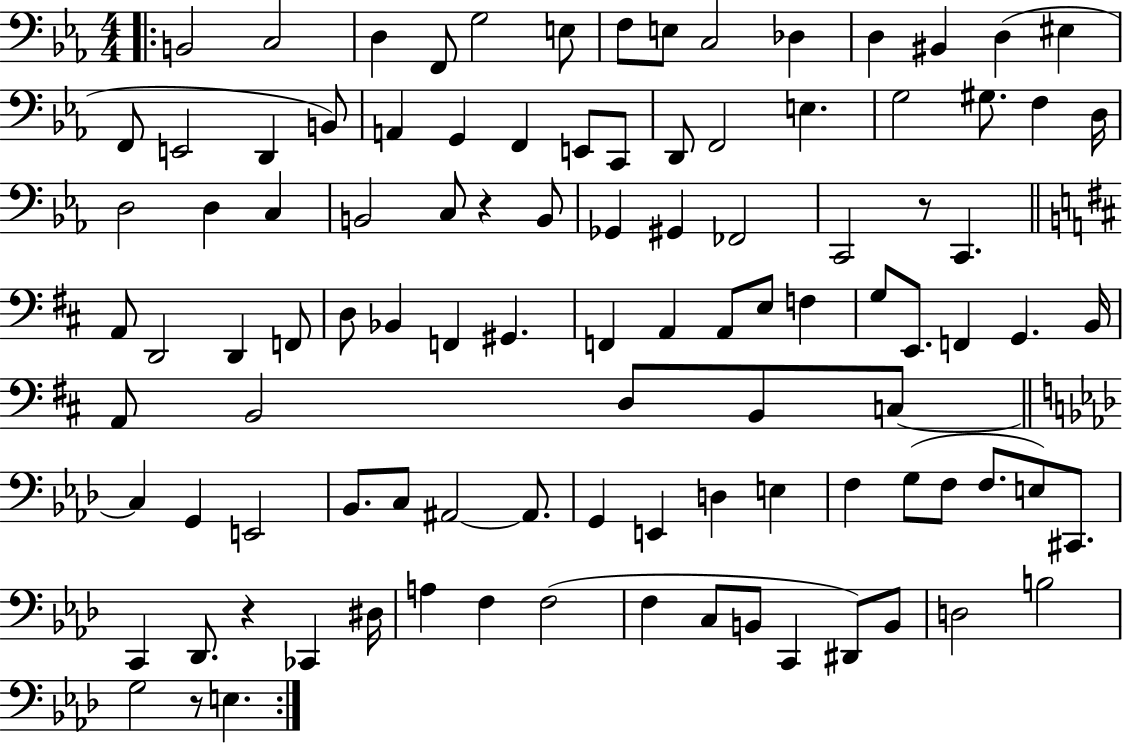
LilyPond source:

{
  \clef bass
  \numericTimeSignature
  \time 4/4
  \key ees \major
  \repeat volta 2 { \bar ".|:" b,2 c2 | d4 f,8 g2 e8 | f8 e8 c2 des4 | d4 bis,4 d4( eis4 | \break f,8 e,2 d,4 b,8) | a,4 g,4 f,4 e,8 c,8 | d,8 f,2 e4. | g2 gis8. f4 d16 | \break d2 d4 c4 | b,2 c8 r4 b,8 | ges,4 gis,4 fes,2 | c,2 r8 c,4. | \break \bar "||" \break \key d \major a,8 d,2 d,4 f,8 | d8 bes,4 f,4 gis,4. | f,4 a,4 a,8 e8 f4 | g8 e,8. f,4 g,4. b,16 | \break a,8 b,2 d8 b,8 c8~ | \bar "||" \break \key aes \major c4 g,4 e,2 | bes,8. c8 ais,2~ ais,8. | g,4 e,4 d4 e4 | f4 g8( f8 f8. e8) cis,8. | \break c,4 des,8. r4 ces,4 dis16 | a4 f4 f2( | f4 c8 b,8 c,4 dis,8) b,8 | d2 b2 | \break g2 r8 e4. | }
}